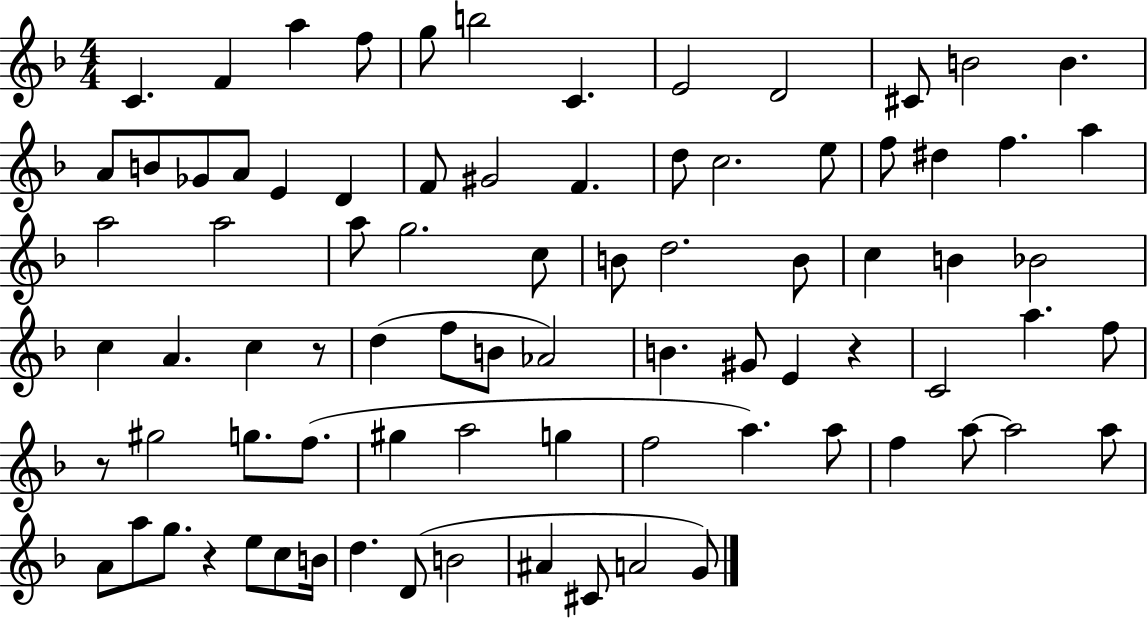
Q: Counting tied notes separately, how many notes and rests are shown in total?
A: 82